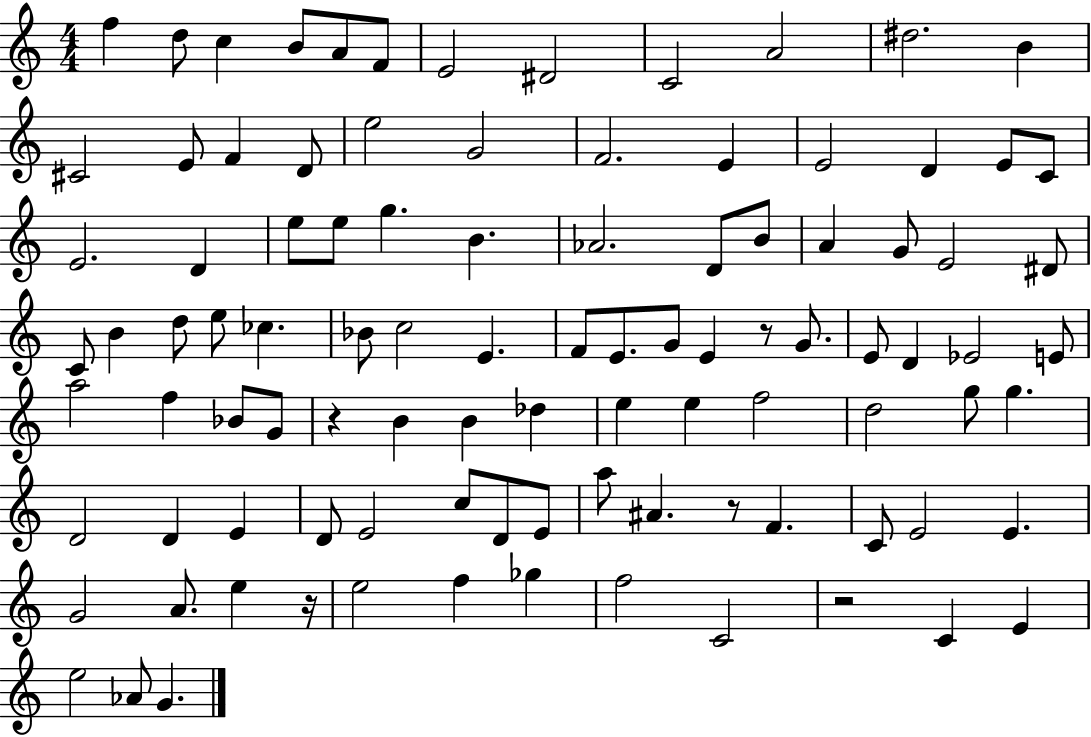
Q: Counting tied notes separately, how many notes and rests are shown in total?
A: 99